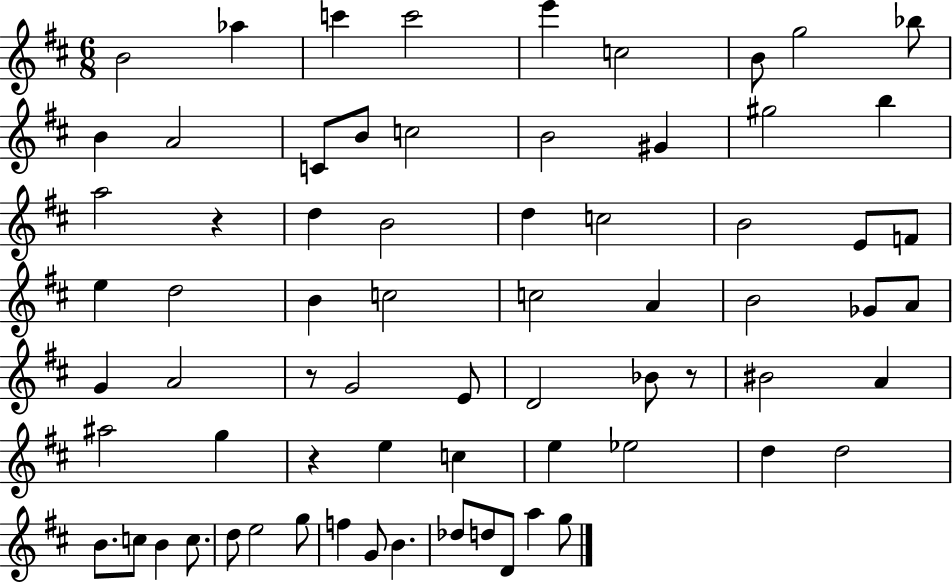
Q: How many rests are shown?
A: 4